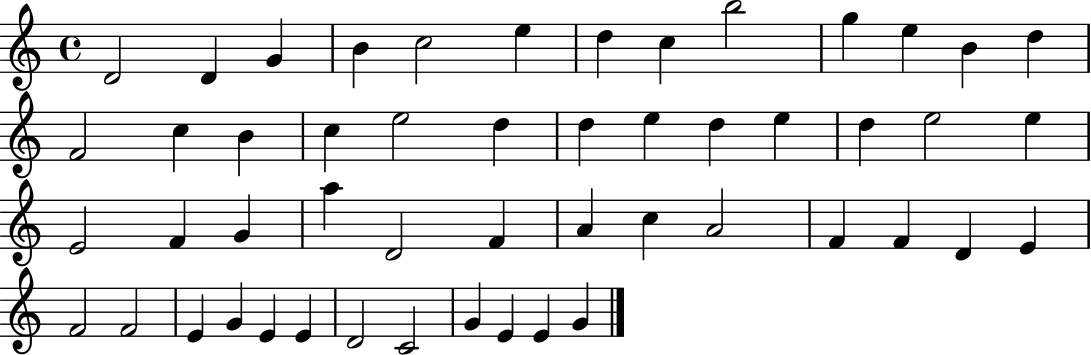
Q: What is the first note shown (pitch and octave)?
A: D4